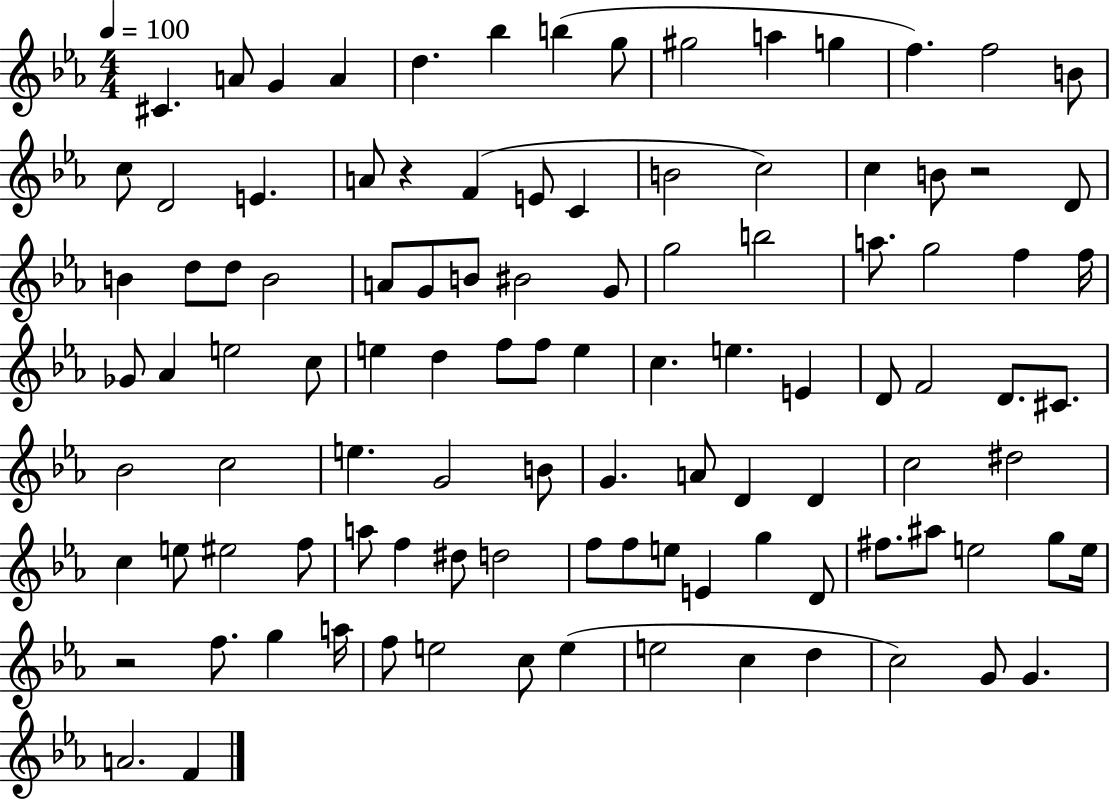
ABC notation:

X:1
T:
M:4/4
L:1/8
Q:1/4=100
K:Eb
^C3 =A G2 =A2 | d3 b2 (=b2 g | ^g4 =a2 =g2 | f3) f4 =B |
c D4 =E3 | =A z2 (F2 =E C2 | =B4 c4) | c2 =B z4 D |
=B2 d d =B4 | =A G =B ^B4 G | g4 =b4 | =a3/2 g4 f2 f/2 |
_G A2 =e4 c | =e2 d2 f f =e2 | c3 =e3 =E2 | D F4 D3/2 ^C3/2 |
B4 c4 | =e3 G4 =B | G3 =A D2 D2 | c4 ^d4 |
c2 =e ^e4 f | =a f2 ^d =d4 | f f =e =E2 g2 D | ^f3/2 ^a =e4 g =e/2 |
z4 f3/2 g2 =a/2 | f =e4 c (=e2 | =e4 c2 d2 | c4) G G3 |
=A6 F2 |]